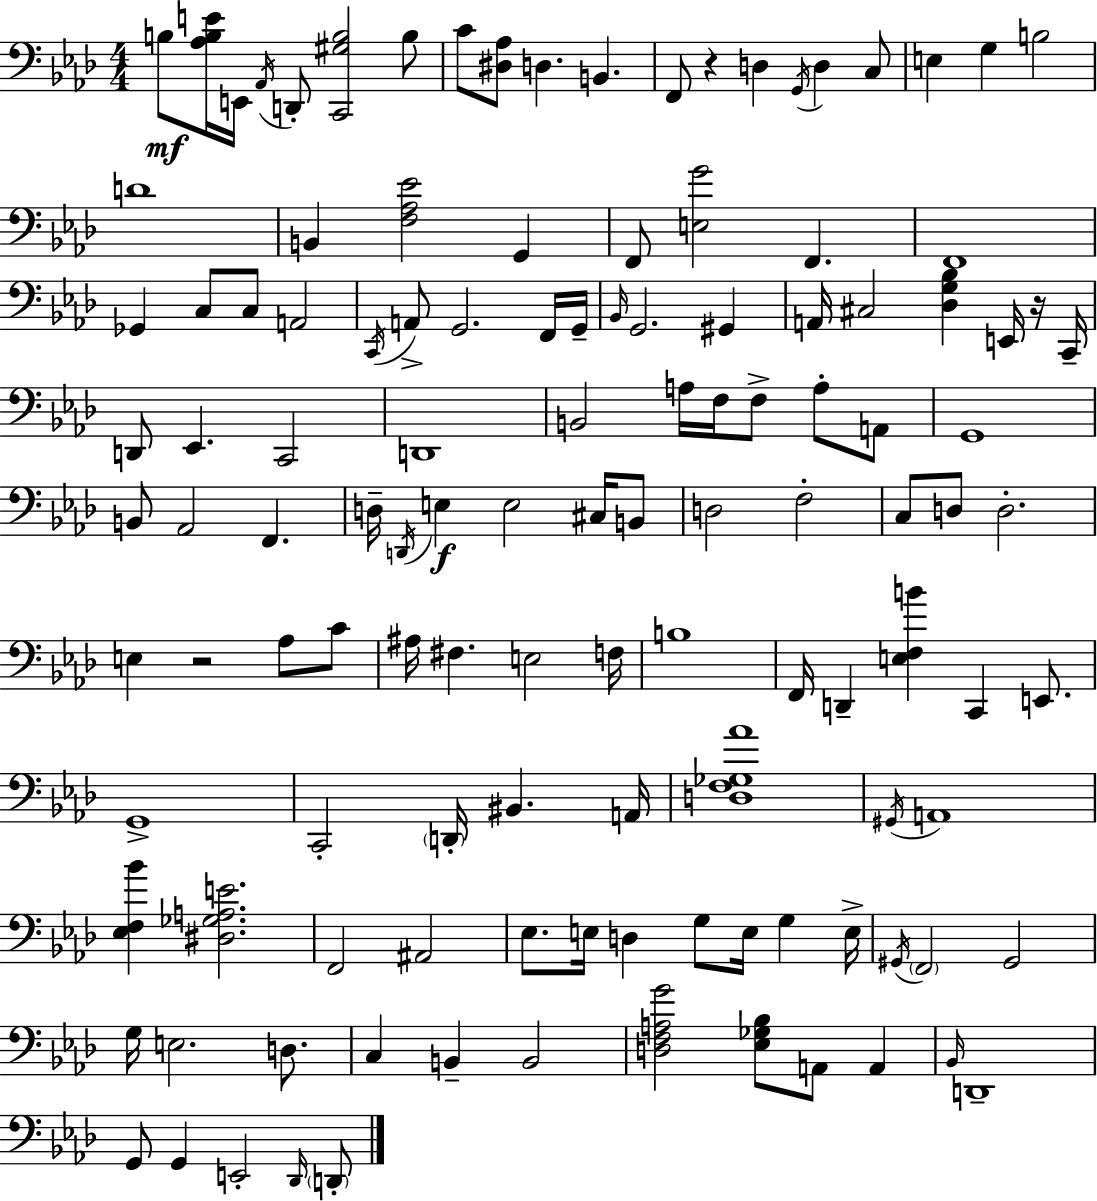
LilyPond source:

{
  \clef bass
  \numericTimeSignature
  \time 4/4
  \key f \minor
  b8\mf <aes b e'>16 e,16 \acciaccatura { aes,16 } d,8-. <c, gis b>2 b8 | c'8 <dis aes>8 d4. b,4. | f,8 r4 d4 \acciaccatura { g,16 } d4 c8 | e4 g4 b2 | \break d'1 | b,4 <f aes ees'>2 g,4 | f,8 <e g'>2 f,4. | f,1 | \break ges,4 c8 c8 a,2 | \acciaccatura { c,16 } a,8-> g,2. f,16 g,16-- | \grace { bes,16 } g,2. gis,4 | a,16 cis2 <des g bes>4 e,16 r16 c,16-- | \break d,8 ees,4. c,2 | d,1 | b,2 a16 f16 f8-> a8-. a,8 | g,1 | \break b,8 aes,2 f,4. | d16-- \acciaccatura { d,16 } e4\f e2 cis16 b,8 | d2 f2-. | c8 d8 d2.-. | \break e4 r2 aes8 c'8 | ais16 fis4. e2 f16 | b1 | f,16 d,4-- <e f b'>4 c,4 e,8. | \break g,1-> | c,2-. \parenthesize d,16-. bis,4. a,16 | <d f ges aes'>1 | \acciaccatura { gis,16 } a,1 | \break <ees f bes'>4 <dis ges a e'>2. | f,2 ais,2 | ees8. e16 d4 g8 e16 g4 e16-> | \acciaccatura { gis,16 } \parenthesize f,2 gis,2 | \break g16 e2. d8. | c4 b,4-- b,2 | <d f a g'>2 <ees ges bes>8 a,8 a,4 | \grace { bes,16 } d,1-- | \break g,8 g,4 e,2-. \grace { des,16 } \parenthesize d,8-. | \bar "|."
}